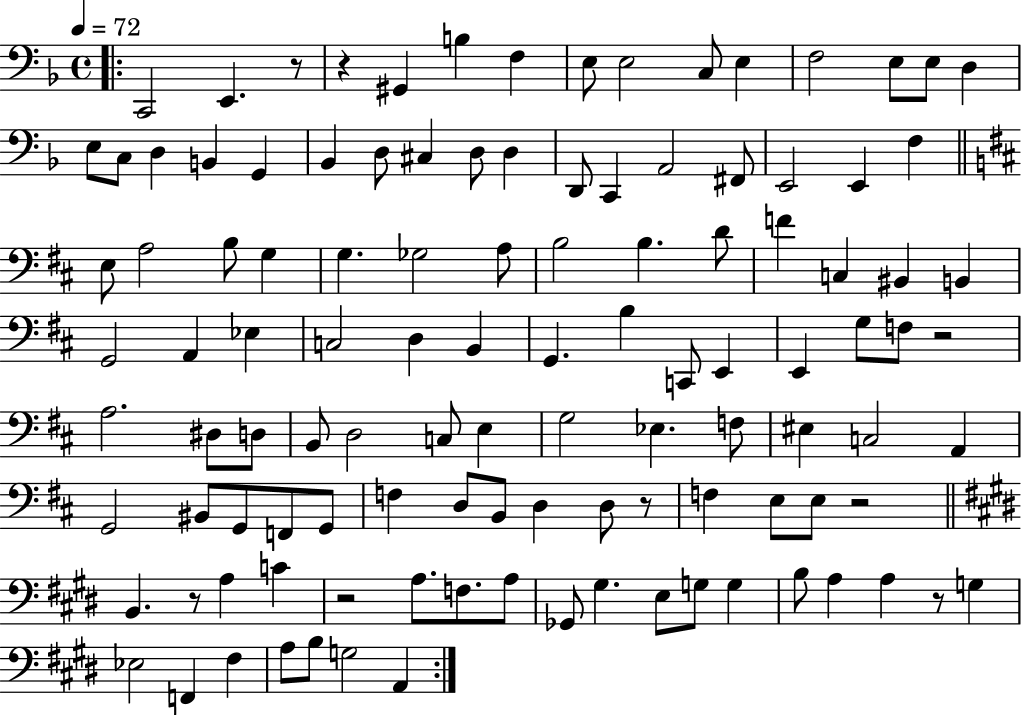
C2/h E2/q. R/e R/q G#2/q B3/q F3/q E3/e E3/h C3/e E3/q F3/h E3/e E3/e D3/q E3/e C3/e D3/q B2/q G2/q Bb2/q D3/e C#3/q D3/e D3/q D2/e C2/q A2/h F#2/e E2/h E2/q F3/q E3/e A3/h B3/e G3/q G3/q. Gb3/h A3/e B3/h B3/q. D4/e F4/q C3/q B#2/q B2/q G2/h A2/q Eb3/q C3/h D3/q B2/q G2/q. B3/q C2/e E2/q E2/q G3/e F3/e R/h A3/h. D#3/e D3/e B2/e D3/h C3/e E3/q G3/h Eb3/q. F3/e E#3/q C3/h A2/q G2/h B#2/e G2/e F2/e G2/e F3/q D3/e B2/e D3/q D3/e R/e F3/q E3/e E3/e R/h B2/q. R/e A3/q C4/q R/h A3/e. F3/e. A3/e Gb2/e G#3/q. E3/e G3/e G3/q B3/e A3/q A3/q R/e G3/q Eb3/h F2/q F#3/q A3/e B3/e G3/h A2/q